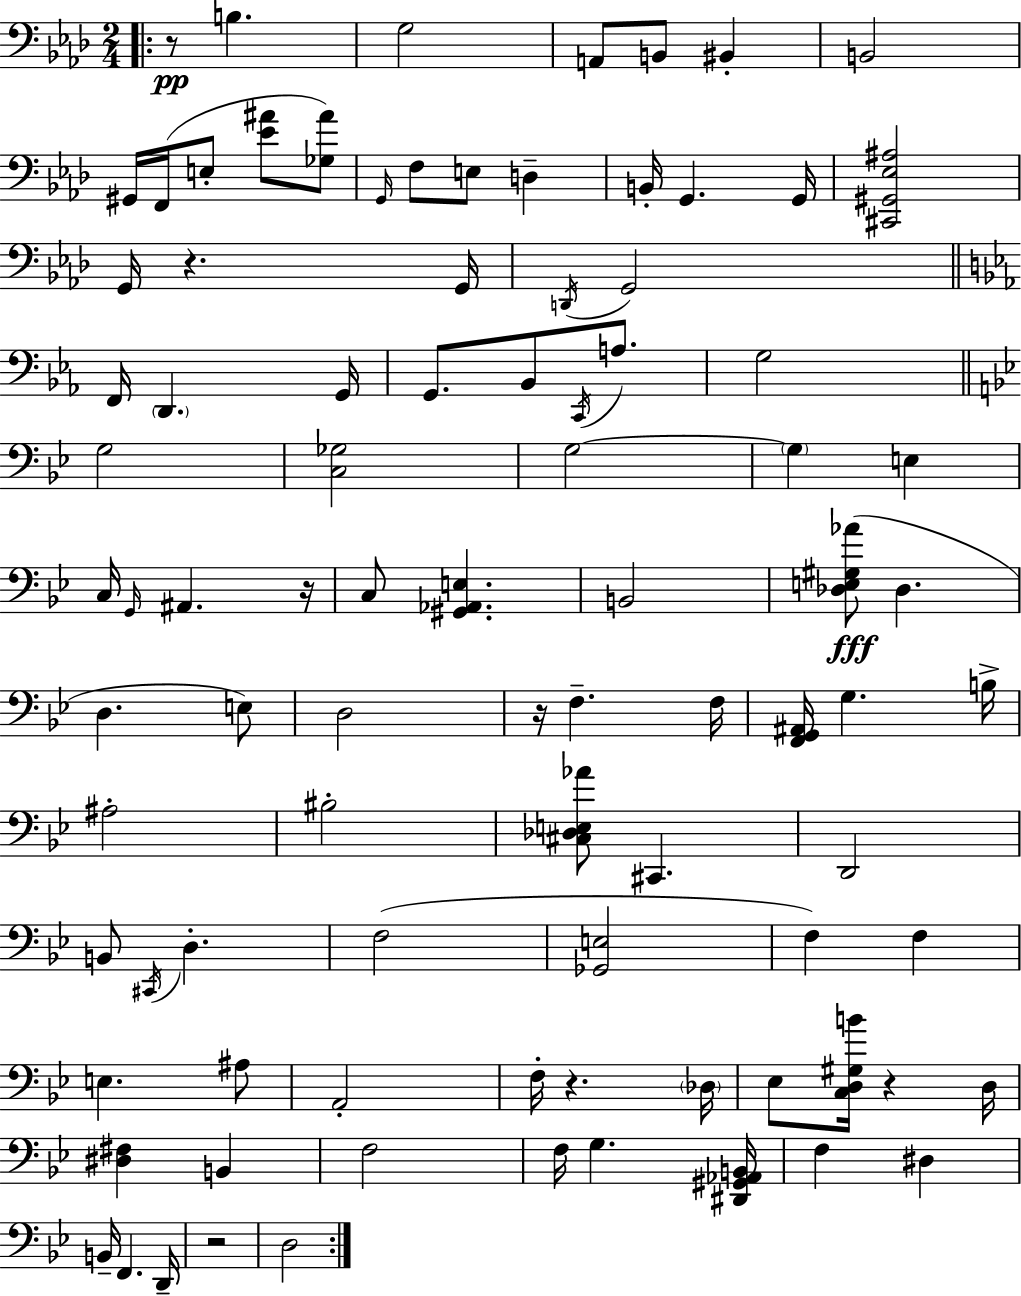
{
  \clef bass
  \numericTimeSignature
  \time 2/4
  \key aes \major
  \repeat volta 2 { \bar ".|:" r8\pp b4. | g2 | a,8 b,8 bis,4-. | b,2 | \break gis,16 f,16( e8-. <ees' ais'>8 <ges ais'>8) | \grace { g,16 } f8 e8 d4-- | b,16-. g,4. g,16 | <cis, gis, ees ais>2 | \break g,16 r4. g,16 | \acciaccatura { d,16 } g,2 | \bar "||" \break \key ees \major f,16 \parenthesize d,4. g,16 | g,8. bes,8 \acciaccatura { c,16 } a8. | g2 | \bar "||" \break \key bes \major g2 | <c ges>2 | g2~ | \parenthesize g4 e4 | \break c16 \grace { g,16 } ais,4. r16 | c8 <gis, aes, e>4. | b,2 | <des e gis aes'>8(\fff des4. | \break d4. e8) | d2 | r16 f4.-- f16 | <f, g, ais,>16 g4. b16-> | \break ais2-. | bis2-. | <cis des e aes'>8 cis,4. | d,2 | \break b,8 \acciaccatura { cis,16 } d4.-. | f2( | <ges, e>2 | f4) f4 | \break e4. ais8 | a,2-. | f16-. r4. \parenthesize des16 | ees8 <c d gis b'>16 r4 d16 | \break <dis fis>4 b,4 | f2 | f16 g4. <dis, gis, aes, b,>16 | f4 dis4 | \break b,16-- f,4. d,16-- | r2 | d2 | }
}